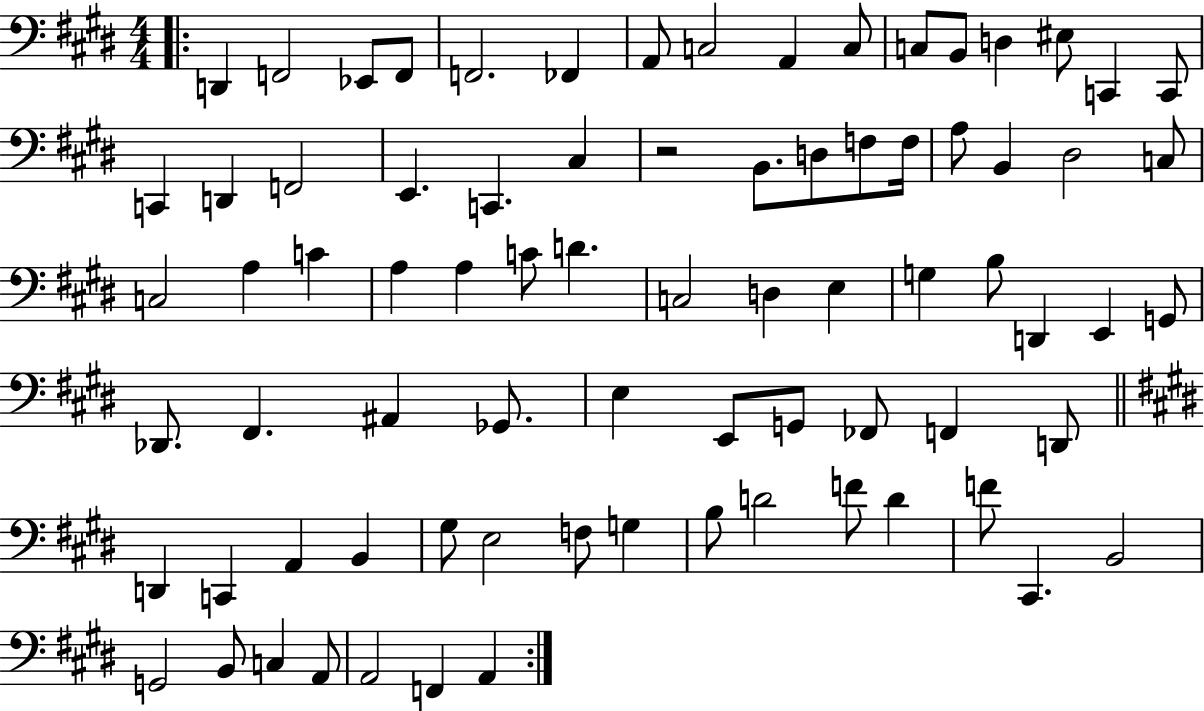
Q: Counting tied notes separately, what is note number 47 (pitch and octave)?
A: F#2